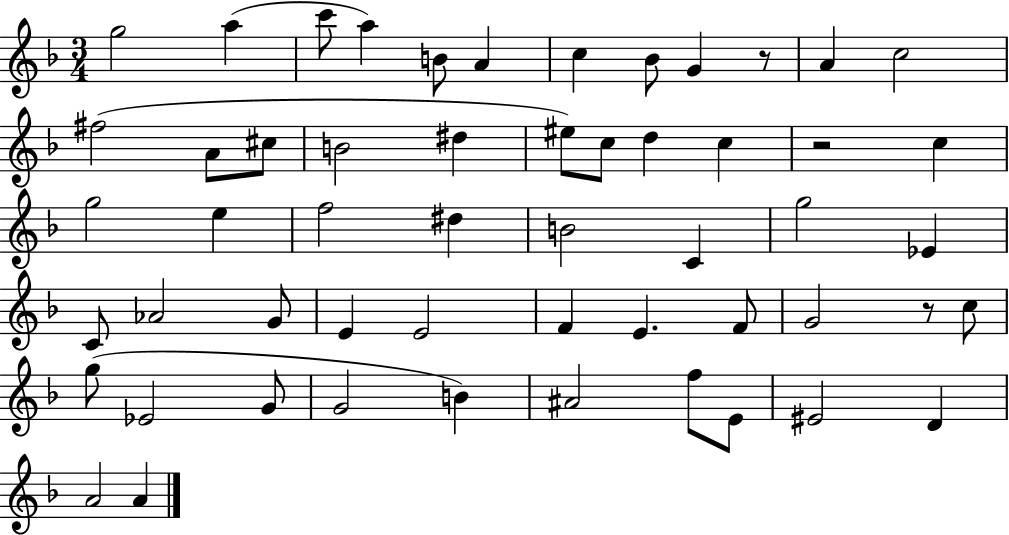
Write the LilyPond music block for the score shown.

{
  \clef treble
  \numericTimeSignature
  \time 3/4
  \key f \major
  g''2 a''4( | c'''8 a''4) b'8 a'4 | c''4 bes'8 g'4 r8 | a'4 c''2 | \break fis''2( a'8 cis''8 | b'2 dis''4 | eis''8) c''8 d''4 c''4 | r2 c''4 | \break g''2 e''4 | f''2 dis''4 | b'2 c'4 | g''2 ees'4 | \break c'8 aes'2 g'8 | e'4 e'2 | f'4 e'4. f'8 | g'2 r8 c''8 | \break g''8( ees'2 g'8 | g'2 b'4) | ais'2 f''8 e'8 | eis'2 d'4 | \break a'2 a'4 | \bar "|."
}